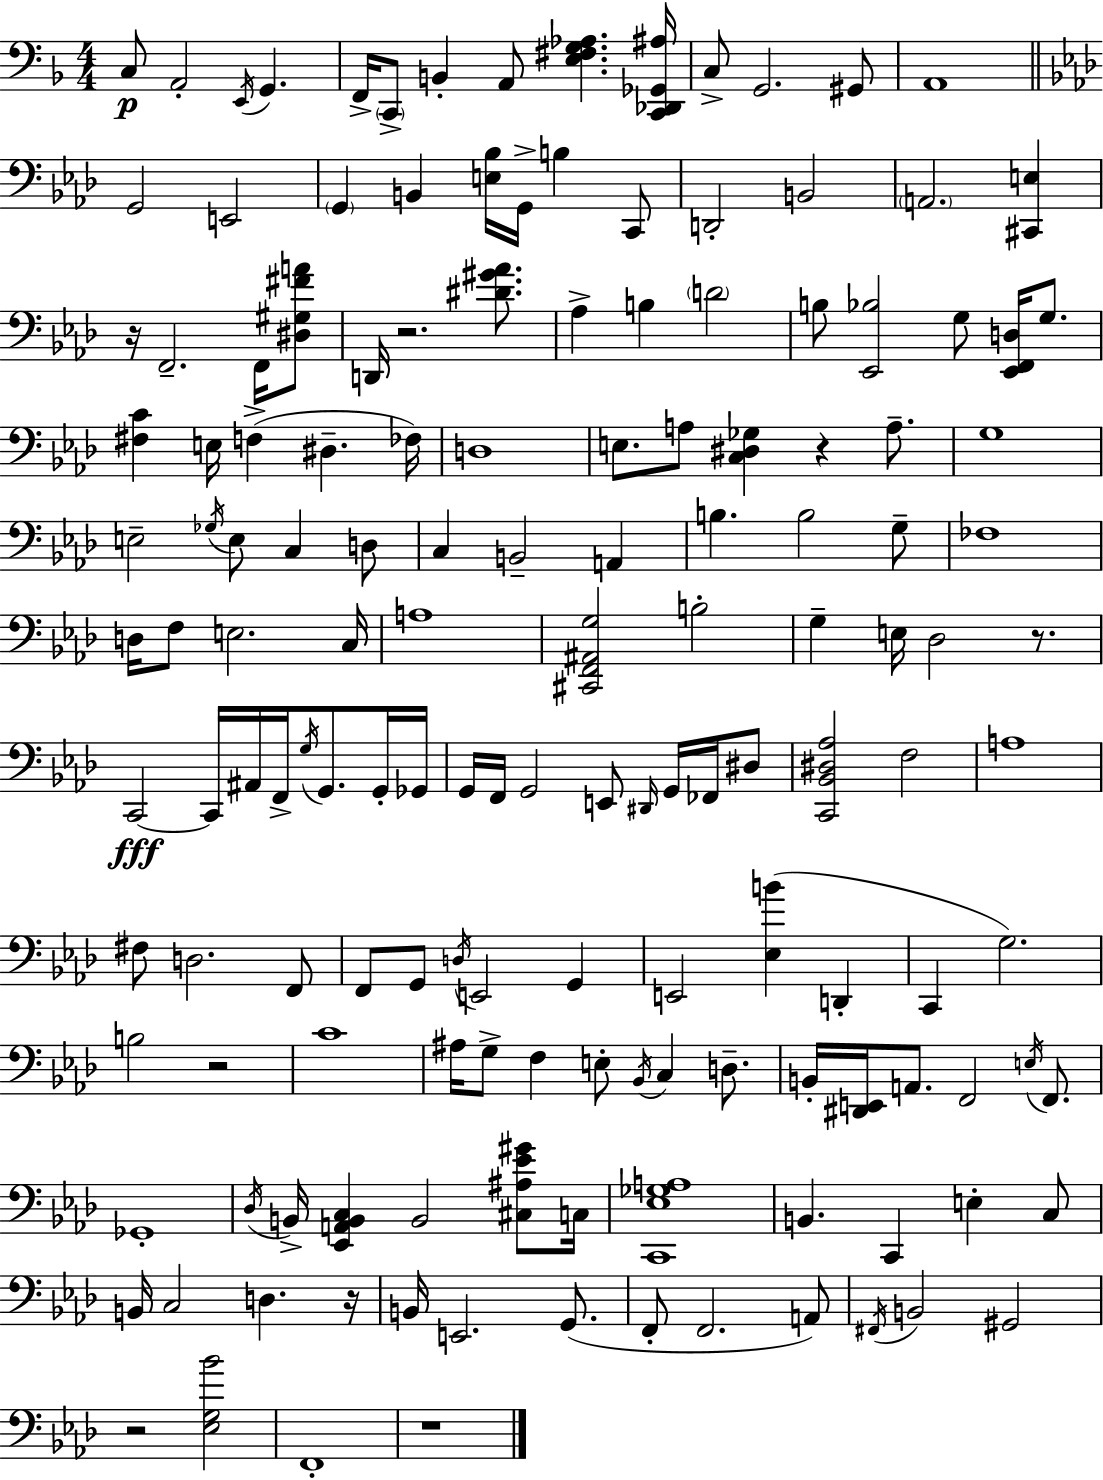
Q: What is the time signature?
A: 4/4